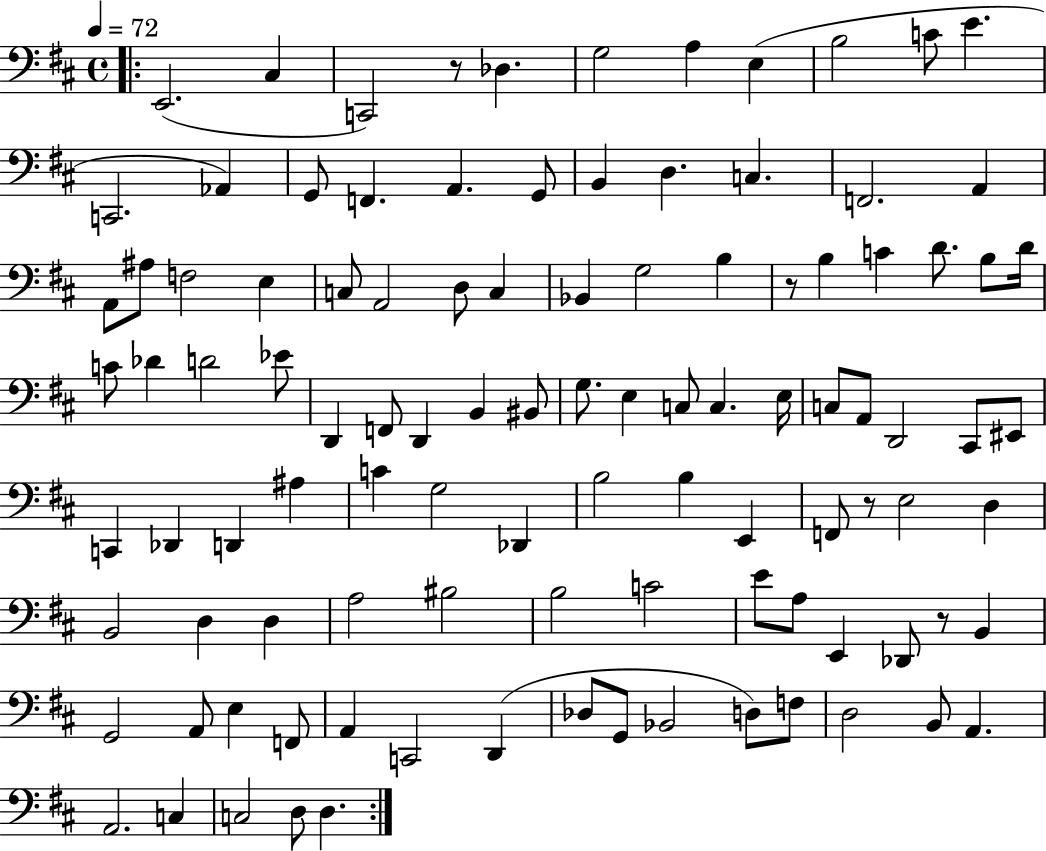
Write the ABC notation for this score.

X:1
T:
M:C
L:1/8
Q:1/4=72
K:D clef=bass
|: (E,,6 C,2 | =C,,4) z _D,3 | G,4 A,2 (E,2 | B,4 =C E3 |
=C,,6 _A,,2) | G,, =F,,3 A,,3 G,, | B,,2 D,3 =C,3 | =F,,6 A,,2 |
A,, ^A, =F,4 E,2 | =C, A,,4 D, =C,2 | _B,,2 G,4 =B,2 | z B,2 =C2 D3/2 B, D/2 |
=C _D2 =D4 _E | D,,2 =F,, D,,2 B,,2 ^B,, | G,3/2 E,2 =C, =C,3 E,/2 | =C, A,, D,,4 ^C,, ^E,, |
=C,,2 _D,,2 =D,,2 ^A,2 | =C2 G,4 _D,,2 | B,4 B,2 E,,2 | =F,, z E,4 D,2 |
B,,4 D,2 D,2 | A,4 ^B,4 | B,4 =C4 | E A, E,,2 _D,, z B,,2 |
G,,4 A,, E,2 =F,, | A,,2 =C,,4 (D,,2 | _D, G,, _B,,4 =D,) =F, | D,4 B,, A,,3 |
A,,6 =C,2 | =C,4 D, D,3 :|